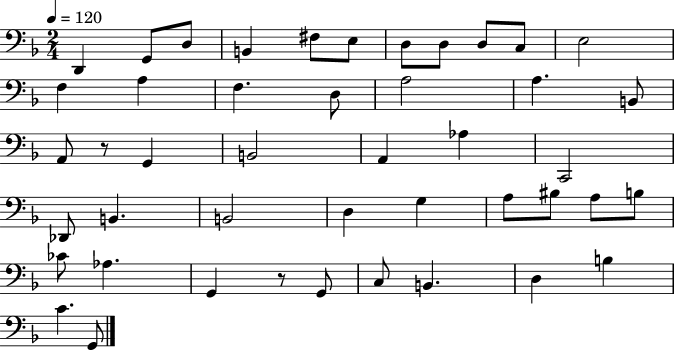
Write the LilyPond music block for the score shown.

{
  \clef bass
  \numericTimeSignature
  \time 2/4
  \key f \major
  \tempo 4 = 120
  d,4 g,8 d8 | b,4 fis8 e8 | d8 d8 d8 c8 | e2 | \break f4 a4 | f4. d8 | a2 | a4. b,8 | \break a,8 r8 g,4 | b,2 | a,4 aes4 | c,2 | \break des,8 b,4. | b,2 | d4 g4 | a8 bis8 a8 b8 | \break ces'8 aes4. | g,4 r8 g,8 | c8 b,4. | d4 b4 | \break c'4. g,8 | \bar "|."
}